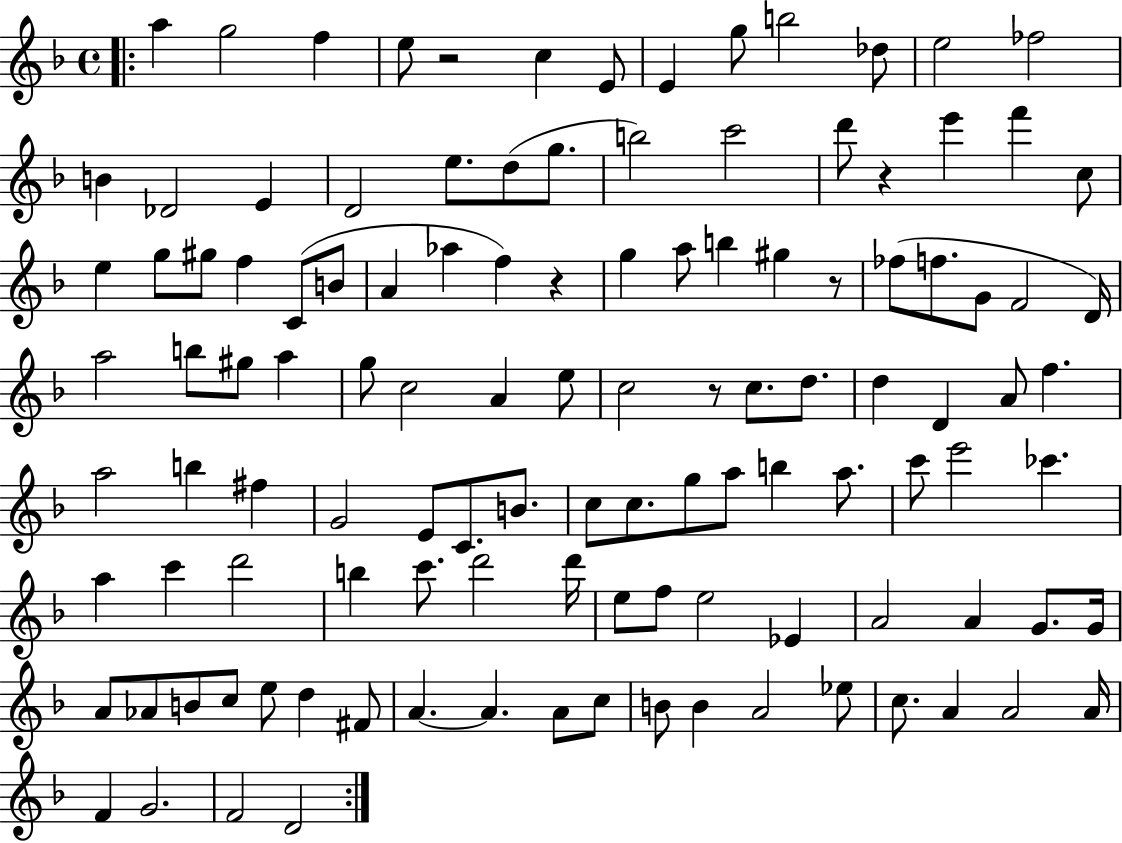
X:1
T:
M:C
L:1/8
K:F
|: a2 g4 f2 | e z4 c2 E | E2 g =b4 _d | e4 _f4 |
=B2 _D4 E2 | D4 e3/2 (d g3/2 | =b4) c'4 | d' z2 e'2 f'2 c |
e2 g ^g f2 (C =B | A2 _a2 f2) z2 | g2 a =b2 ^g2 z | (_f =f3/2 G =F4 D/2) |
a4 =b ^g a2 | g c4 A2 e | c4 z c3/2 d3/2 | d2 D2 A f3 |
a4 =b2 ^f2 | G4 E C3/2 =B3/2 | c c3/2 g a =b2 a3/2 | c' e'4 _c'3 |
a2 c'2 d'4 | =b2 c'3/2 d'4 d'/2 | e f e4 _E2 | A4 A2 G3/2 G/2 |
A _A =B c e d2 ^F | A3- A3 A c | =B =B2 A4 _e | c3/2 A2 A4 A/2 |
F2 G6 | F4 D4 :|